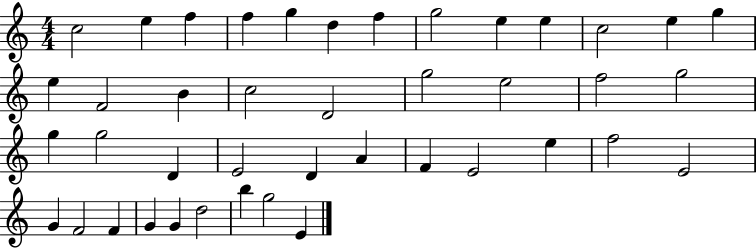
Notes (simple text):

C5/h E5/q F5/q F5/q G5/q D5/q F5/q G5/h E5/q E5/q C5/h E5/q G5/q E5/q F4/h B4/q C5/h D4/h G5/h E5/h F5/h G5/h G5/q G5/h D4/q E4/h D4/q A4/q F4/q E4/h E5/q F5/h E4/h G4/q F4/h F4/q G4/q G4/q D5/h B5/q G5/h E4/q